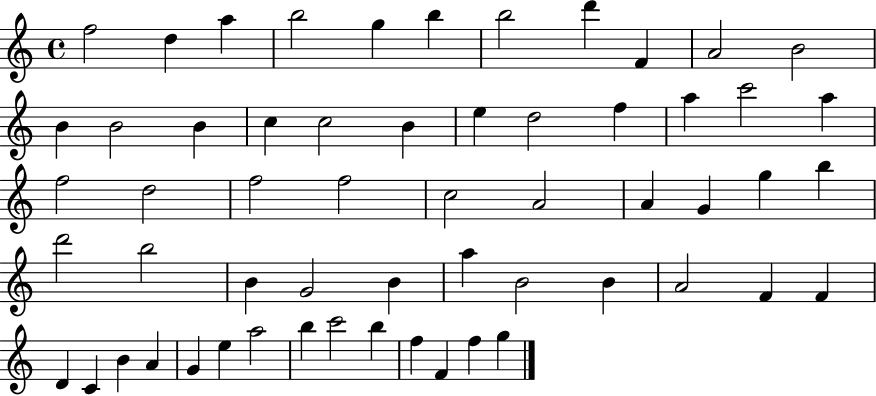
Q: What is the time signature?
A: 4/4